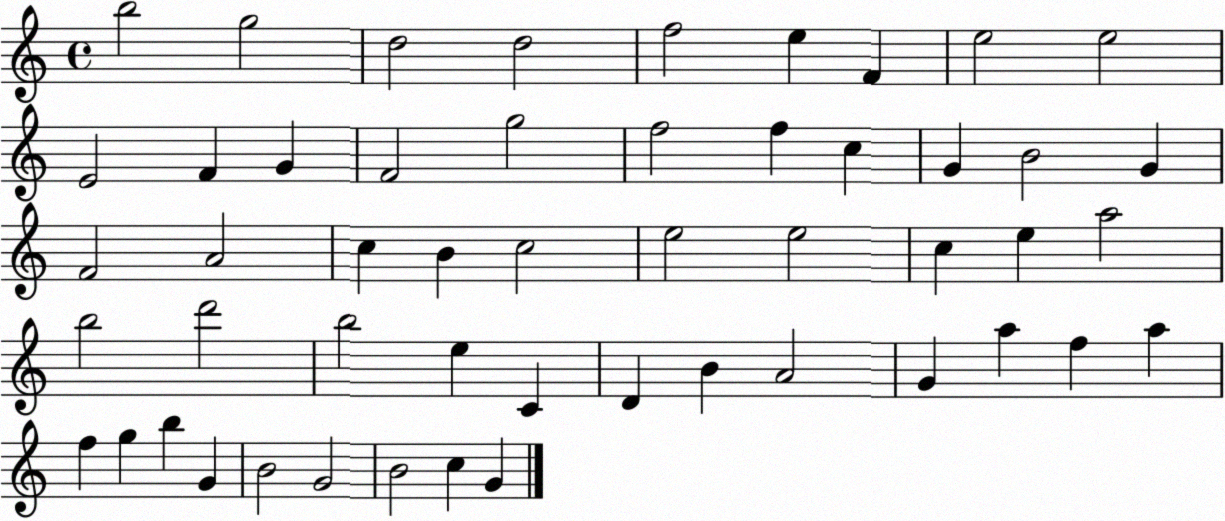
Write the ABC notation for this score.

X:1
T:
M:C
L:1/8
K:C
b4 g4 | d4 d4 | f4 e2 F2 | e4 e4 |
E4 F2 G2 | F4 g4 | f4 f2 c2 | G2 B4 G2 |
F4 A4 | c2 B2 c4 | e4 e4 | c2 e2 a4 |
b4 d'4 | b4 e2 C2 | D2 B2 A4 | G2 a2 f2 a2 |
f2 g2 b2 G2 | B4 G4 | B4 c2 G2 |]